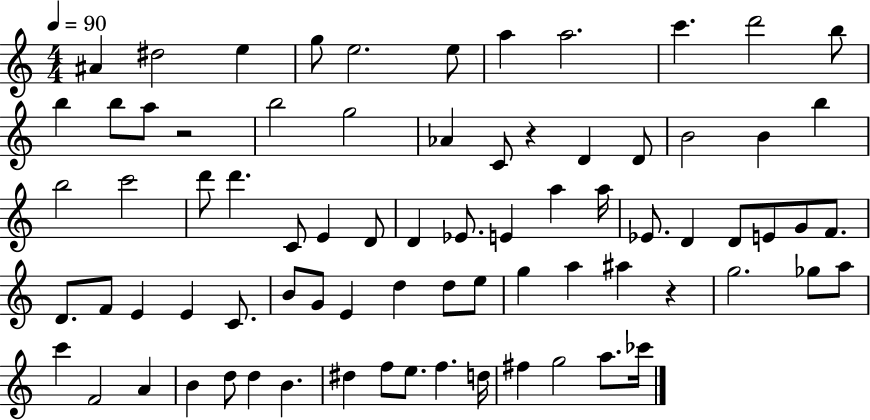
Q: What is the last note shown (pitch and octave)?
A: Cb6